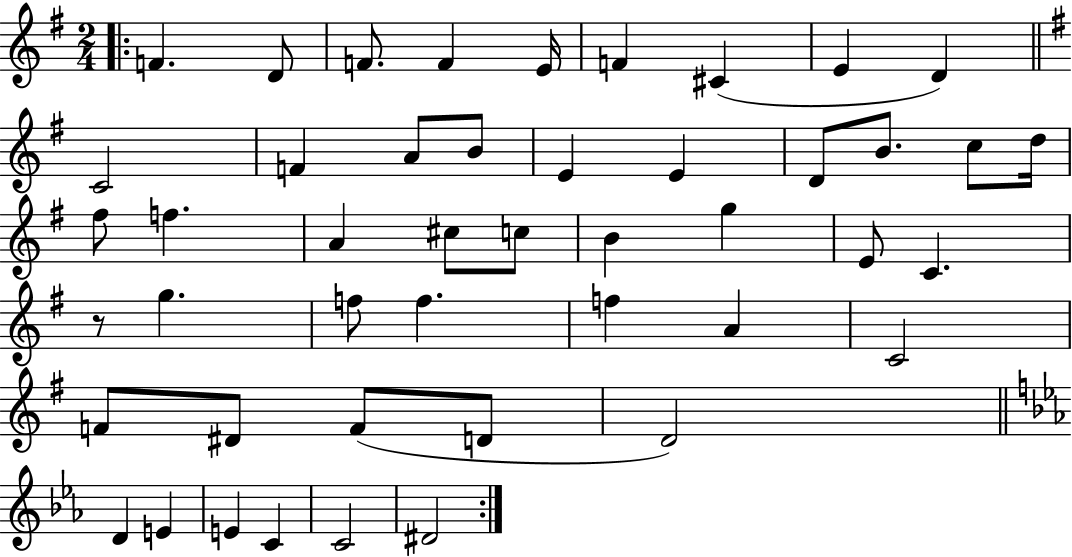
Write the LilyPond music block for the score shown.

{
  \clef treble
  \numericTimeSignature
  \time 2/4
  \key g \major
  \repeat volta 2 { \bar ".|:" f'4. d'8 | f'8. f'4 e'16 | f'4 cis'4( | e'4 d'4) | \break \bar "||" \break \key g \major c'2 | f'4 a'8 b'8 | e'4 e'4 | d'8 b'8. c''8 d''16 | \break fis''8 f''4. | a'4 cis''8 c''8 | b'4 g''4 | e'8 c'4. | \break r8 g''4. | f''8 f''4. | f''4 a'4 | c'2 | \break f'8 dis'8 f'8( d'8 | d'2) | \bar "||" \break \key c \minor d'4 e'4 | e'4 c'4 | c'2 | dis'2 | \break }
}